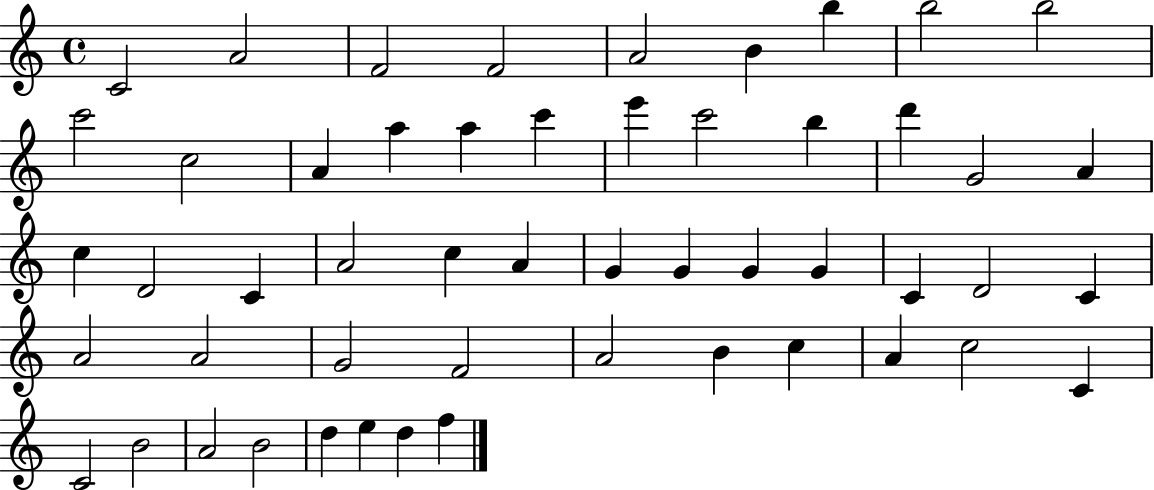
X:1
T:
M:C
L:1/8
K:C
C4 A4 | F4 F4 | A4 B2 b2 | b4 b4 |
c'4 c4 | A2 a2 a2 c'2 | e'2 c'4 b2 | d'2 G4 A2 |
c2 D4 C2 | A4 c2 A2 | G2 G2 G2 G2 | C2 D4 C2 |
A4 A4 | G4 F4 | A4 B2 c2 | A2 c4 C2 |
C4 B4 | A4 B4 | d2 e2 d2 f2 |]